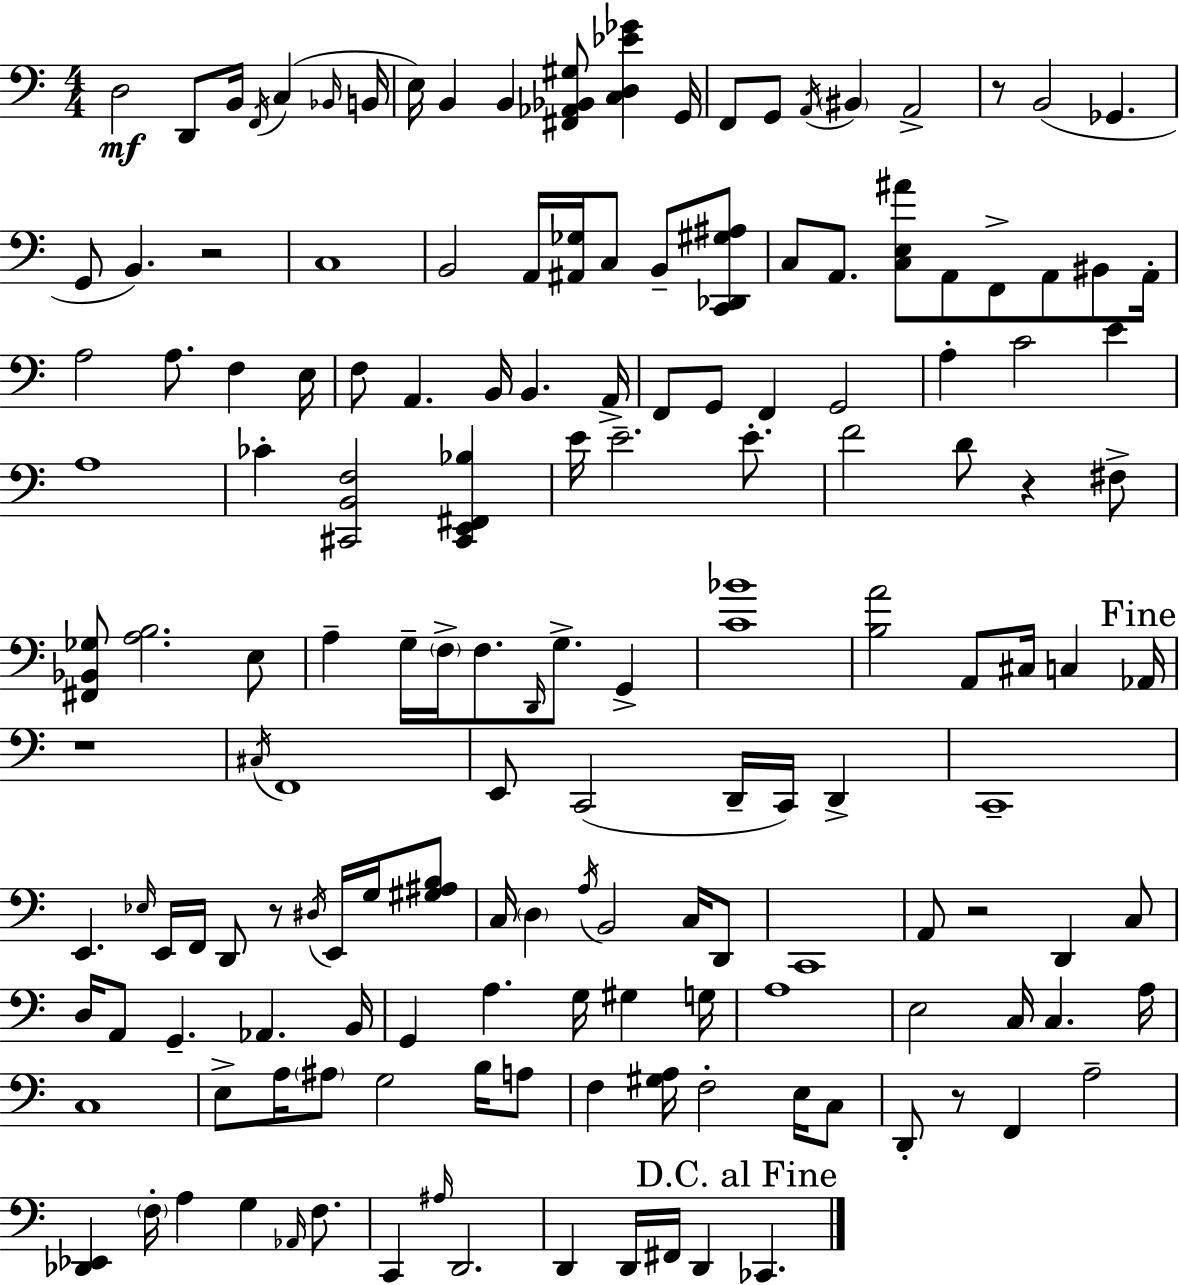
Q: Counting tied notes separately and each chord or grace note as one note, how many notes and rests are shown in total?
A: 157